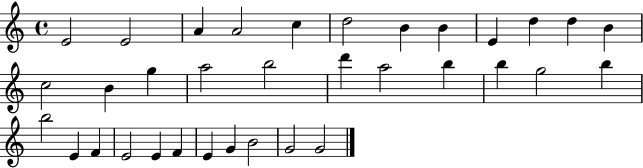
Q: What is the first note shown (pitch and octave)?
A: E4